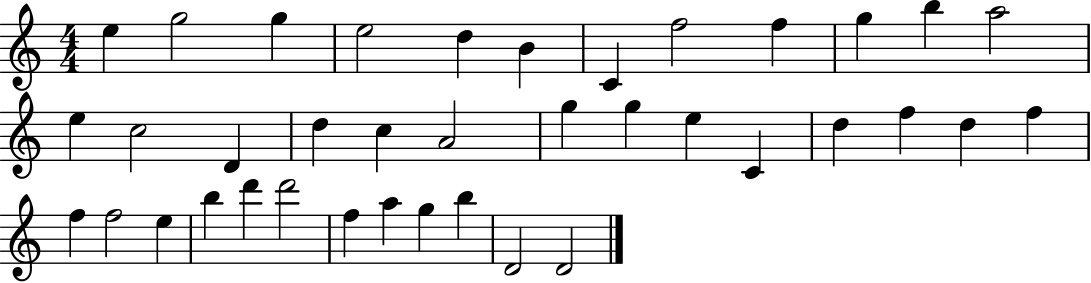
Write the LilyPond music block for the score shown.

{
  \clef treble
  \numericTimeSignature
  \time 4/4
  \key c \major
  e''4 g''2 g''4 | e''2 d''4 b'4 | c'4 f''2 f''4 | g''4 b''4 a''2 | \break e''4 c''2 d'4 | d''4 c''4 a'2 | g''4 g''4 e''4 c'4 | d''4 f''4 d''4 f''4 | \break f''4 f''2 e''4 | b''4 d'''4 d'''2 | f''4 a''4 g''4 b''4 | d'2 d'2 | \break \bar "|."
}